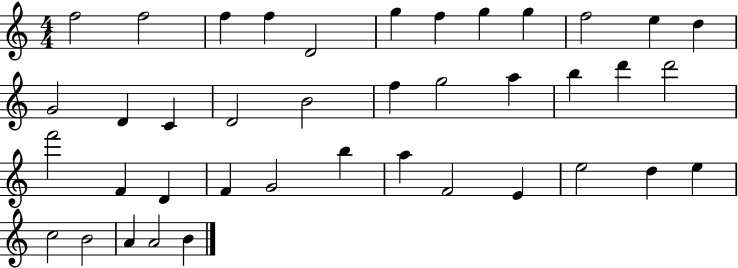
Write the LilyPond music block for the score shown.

{
  \clef treble
  \numericTimeSignature
  \time 4/4
  \key c \major
  f''2 f''2 | f''4 f''4 d'2 | g''4 f''4 g''4 g''4 | f''2 e''4 d''4 | \break g'2 d'4 c'4 | d'2 b'2 | f''4 g''2 a''4 | b''4 d'''4 d'''2 | \break f'''2 f'4 d'4 | f'4 g'2 b''4 | a''4 f'2 e'4 | e''2 d''4 e''4 | \break c''2 b'2 | a'4 a'2 b'4 | \bar "|."
}